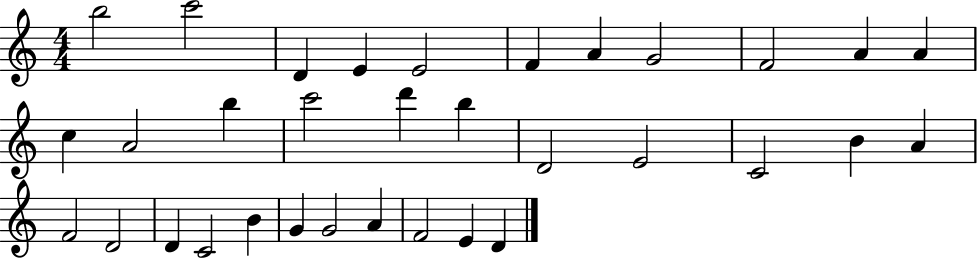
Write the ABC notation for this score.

X:1
T:
M:4/4
L:1/8
K:C
b4 c'4 | D2 E2 E4 | F2 A2 G4 | F4 A2 A2 |
c2 A4 b2 | c'4 d'2 b2 | D4 E4 | C4 B2 A2 |
F4 D4 | D2 C4 B2 | G2 G4 A2 | F4 E2 D2 |]